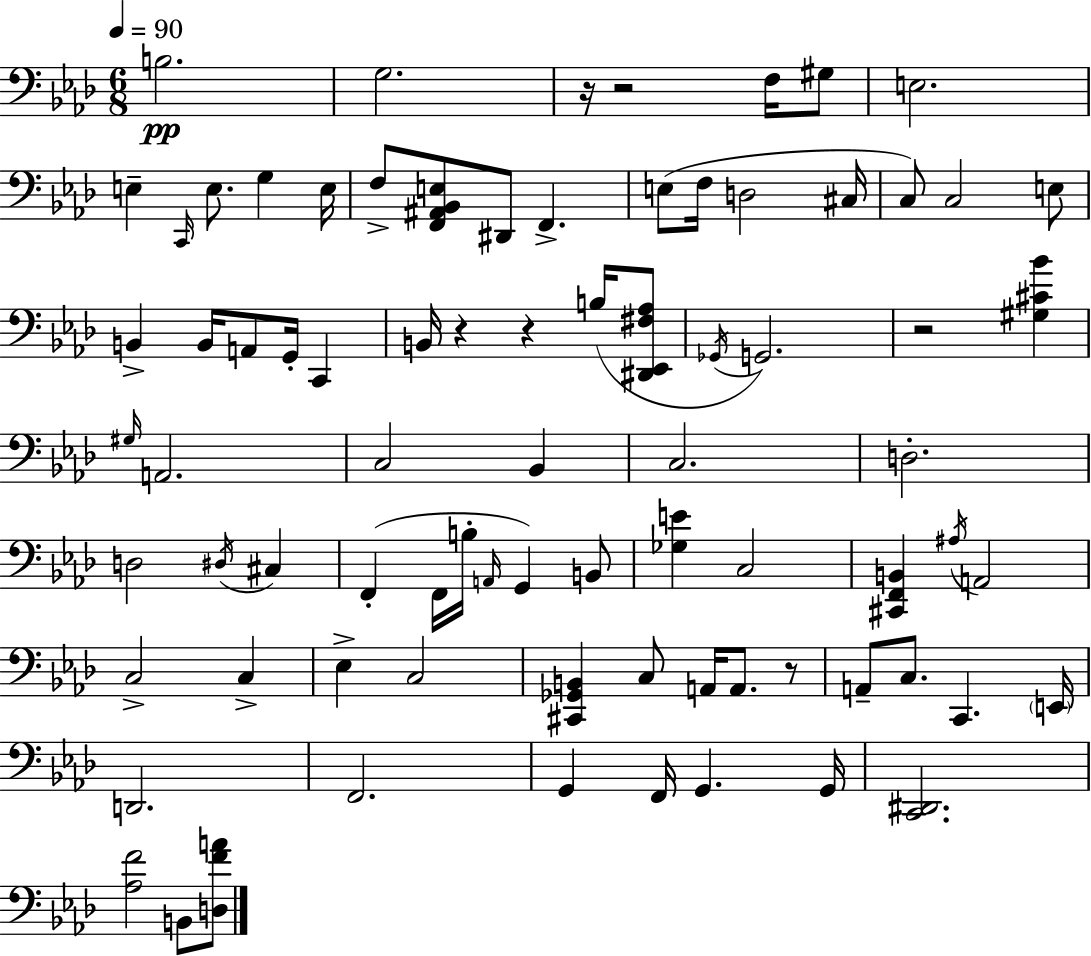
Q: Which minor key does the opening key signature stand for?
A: F minor